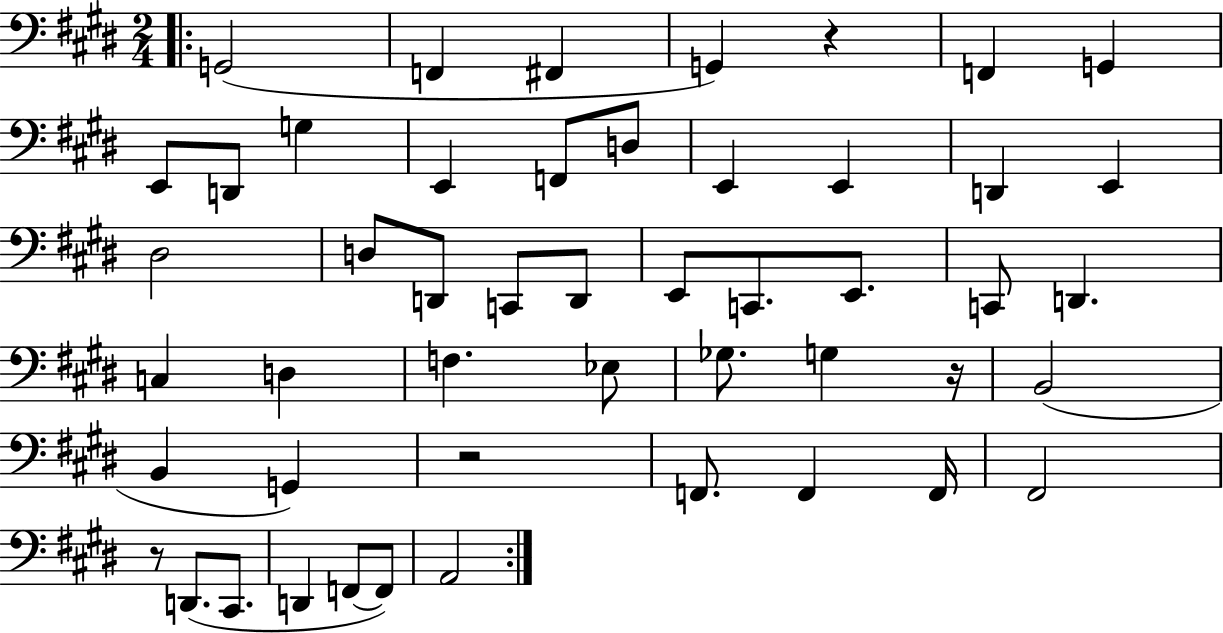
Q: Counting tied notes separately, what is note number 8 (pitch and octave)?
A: D2